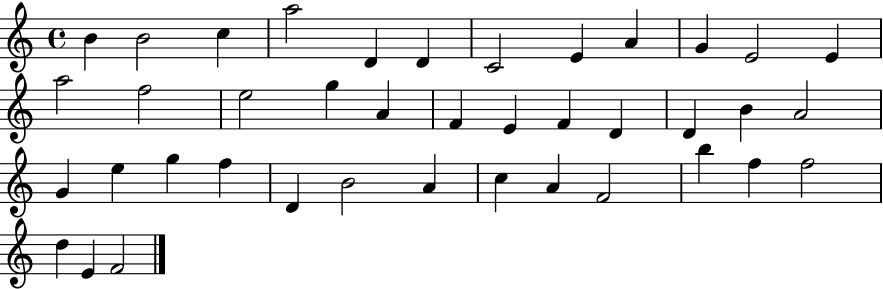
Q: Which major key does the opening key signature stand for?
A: C major